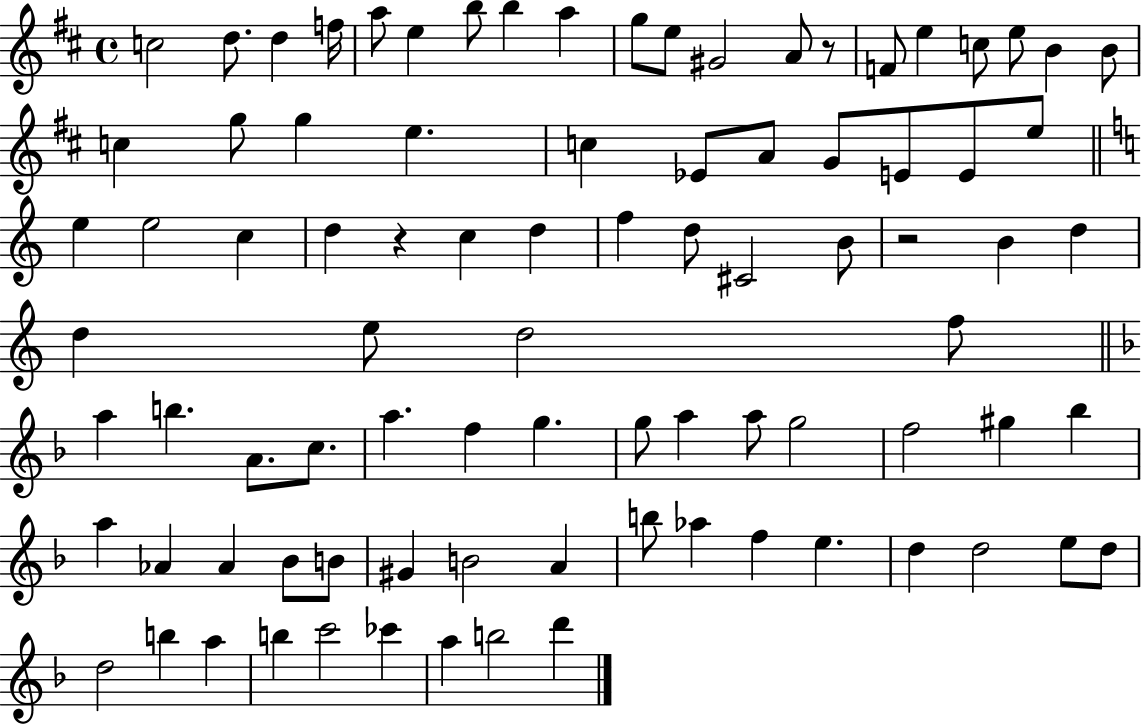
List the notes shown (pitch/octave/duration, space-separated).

C5/h D5/e. D5/q F5/s A5/e E5/q B5/e B5/q A5/q G5/e E5/e G#4/h A4/e R/e F4/e E5/q C5/e E5/e B4/q B4/e C5/q G5/e G5/q E5/q. C5/q Eb4/e A4/e G4/e E4/e E4/e E5/e E5/q E5/h C5/q D5/q R/q C5/q D5/q F5/q D5/e C#4/h B4/e R/h B4/q D5/q D5/q E5/e D5/h F5/e A5/q B5/q. A4/e. C5/e. A5/q. F5/q G5/q. G5/e A5/q A5/e G5/h F5/h G#5/q Bb5/q A5/q Ab4/q Ab4/q Bb4/e B4/e G#4/q B4/h A4/q B5/e Ab5/q F5/q E5/q. D5/q D5/h E5/e D5/e D5/h B5/q A5/q B5/q C6/h Cb6/q A5/q B5/h D6/q